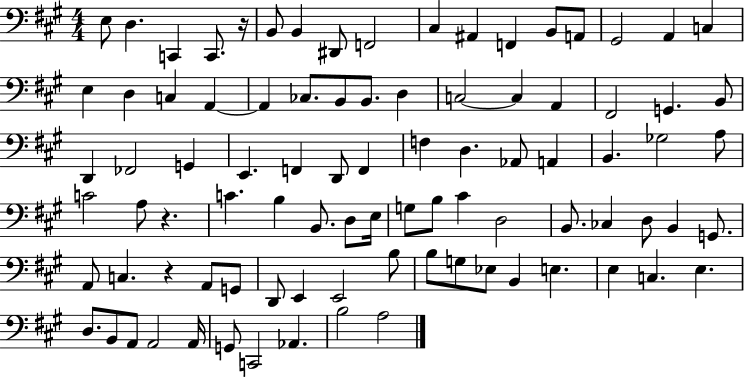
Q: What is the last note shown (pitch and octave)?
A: A3